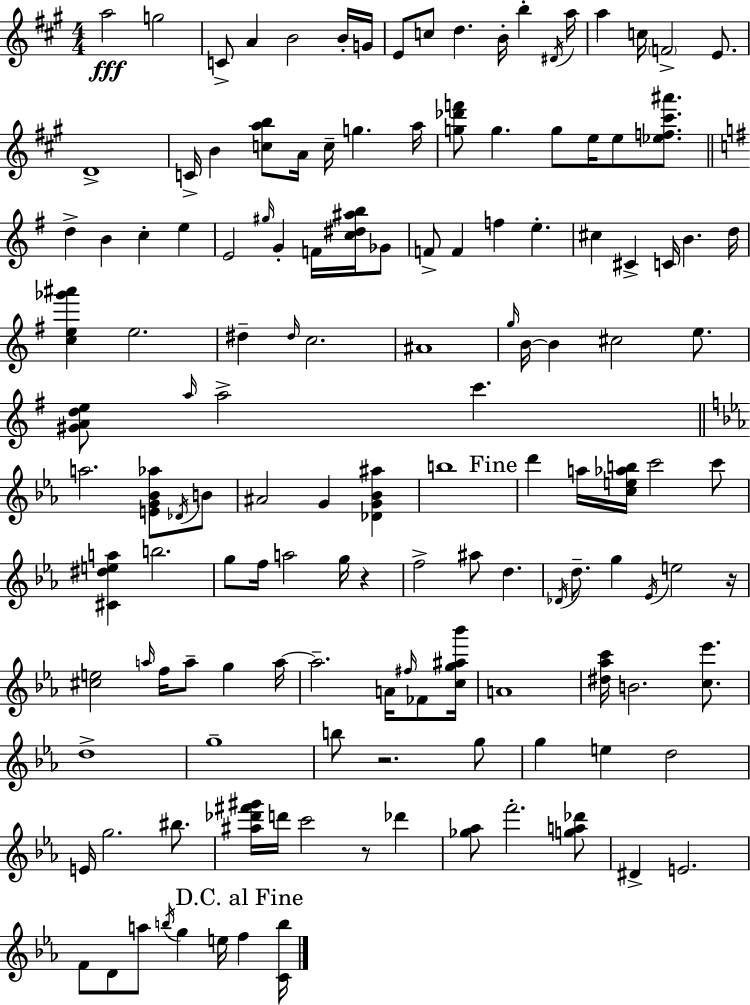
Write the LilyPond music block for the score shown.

{
  \clef treble
  \numericTimeSignature
  \time 4/4
  \key a \major
  a''2\fff g''2 | c'8-> a'4 b'2 b'16-. g'16 | e'8 c''8 d''4. b'16-. b''4-. \acciaccatura { dis'16 } a''16 | a''4 c''16 \parenthesize f'2-> e'8. | \break d'1-> | c'16-> b'4 <c'' a'' b''>8 a'16 c''16-- g''4. a''16 | <g'' des''' f'''>8 g''4. g''8 e''16 e''8 <ees'' f'' cis''' ais'''>8. | \bar "||" \break \key e \minor d''4-> b'4 c''4-. e''4 | e'2 \grace { gis''16 } g'4-. f'16 <c'' dis'' ais'' b''>16 ges'8 | f'8-> f'4 f''4 e''4.-. | cis''4 cis'4-> c'16 b'4. d''16 | \break <c'' e'' ges''' ais'''>4 e''2. | dis''4-- \grace { dis''16 } c''2. | ais'1 | \grace { g''16 } b'16~ b'4 cis''2 e''8. | \break <gis' a' d'' e''>8 \grace { a''16 } a''2-> c'''4. | \bar "||" \break \key c \minor a''2. <e' g' bes' aes''>8 \acciaccatura { des'16 } b'8 | ais'2 g'4 <des' g' bes' ais''>4 | b''1 | \once \override Score.RehearsalMark.break-visibility = #begin-of-line-invisible \once \override Score.RehearsalMark.self-alignment-X = #RIGHT \mark "Fine" d'''4 a''16 <c'' e'' aes'' b''>16 c'''2 c'''8 | \break <cis' dis'' e'' a''>4 b''2. | g''8 f''16 a''2 g''16 r4 | f''2-> ais''8 d''4. | \acciaccatura { des'16 } d''8.-- g''4 \acciaccatura { ees'16 } e''2 r16 | \break <cis'' e''>2 \grace { a''16 } f''16 a''8-- g''4 a''16~ | a''2.-- a'16 \grace { fis''16 } fes'8 <c'' g'' ais'' bes'''>16 | a'1 | <dis'' aes'' c'''>16 b'2. <c'' ees'''>8. | \break d''1-> | g''1-- | b''8 r2. g''8 | g''4 e''4 d''2 | \break e'16 g''2. bis''8. | <ais'' des''' fis''' gis'''>16 d'''16 c'''2 r8 des'''4 | <ges'' aes''>8 f'''2.-. <g'' a'' des'''>8 | dis'4-> e'2. | \break f'8 d'8 a''8 \acciaccatura { b''16 } g''4 e''16 f''4 <c' b''>16 | \once \override Score.RehearsalMark.break-visibility = #begin-of-line-invisible \once \override Score.RehearsalMark.self-alignment-X = #RIGHT \mark "D.C. al Fine" \bar "|."
}